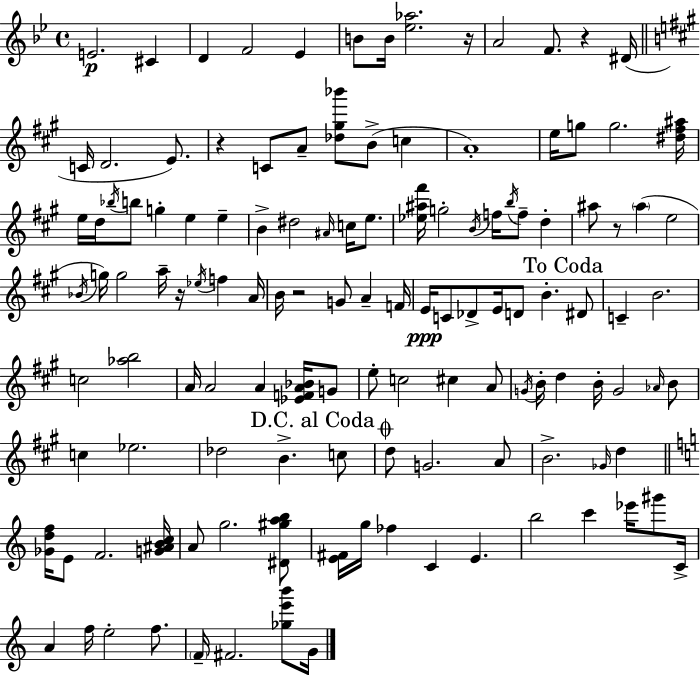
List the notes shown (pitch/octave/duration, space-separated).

E4/h. C#4/q D4/q F4/h Eb4/q B4/e B4/s [Eb5,Ab5]/h. R/s A4/h F4/e. R/q D#4/s C4/s D4/h. E4/e. R/q C4/e A4/e [Db5,G#5,Bb6]/e B4/e C5/q A4/w E5/s G5/e G5/h. [D#5,F#5,A#5]/s E5/s D5/s {Bb5/s} B5/e G5/q E5/q E5/q B4/q D#5/h {A#4/s} C5/s E5/e. [Eb5,A#5,F#6]/s G5/h {B4/s} F5/s {B5/s} F5/e D5/q A#5/e R/e A#5/q E5/h {Bb4/s} G5/s G5/h A5/s R/s {Eb5/s} F5/q A4/s B4/s R/h G4/e A4/q F4/s E4/s C4/e Db4/e E4/s D4/e B4/q. D#4/e C4/q B4/h. C5/h [Ab5,B5]/h A4/s A4/h A4/q [Eb4,F4,A4,Bb4]/s G4/e E5/e C5/h C#5/q A4/e {G4/s} B4/s D5/q B4/s G4/h {Ab4/s} B4/e C5/q Eb5/h. Db5/h B4/q. C5/e D5/e G4/h. A4/e B4/h. {Gb4/s} D5/q [Gb4,D5,F5]/s E4/e F4/h. [G4,A#4,B4,C5]/s A4/e G5/h. [D#4,G#5,A5,B5]/e [E4,F#4]/s G5/s Fb5/q C4/q E4/q. B5/h C6/q Eb6/s G#6/e C4/s A4/q F5/s E5/h F5/e. F4/s F#4/h. [Gb5,E6,B6]/e G4/s